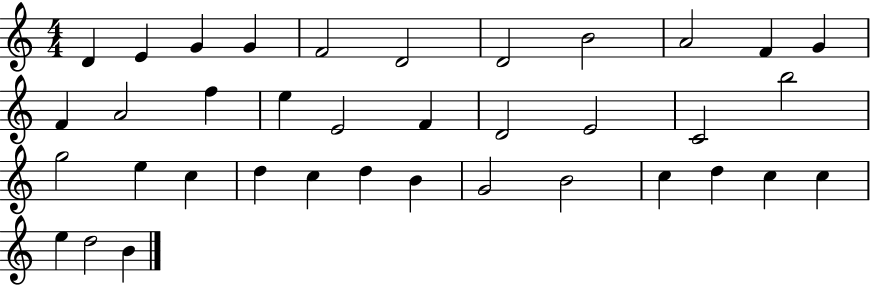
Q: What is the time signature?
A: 4/4